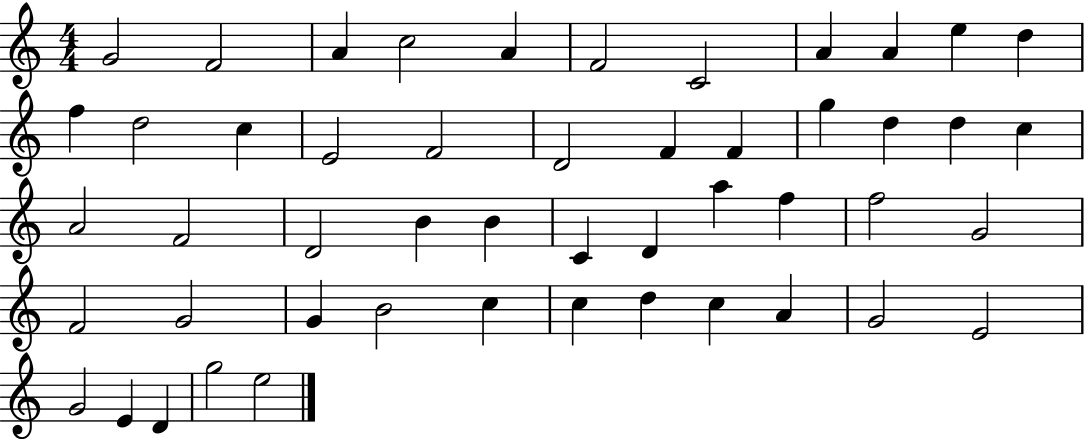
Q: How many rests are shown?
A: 0